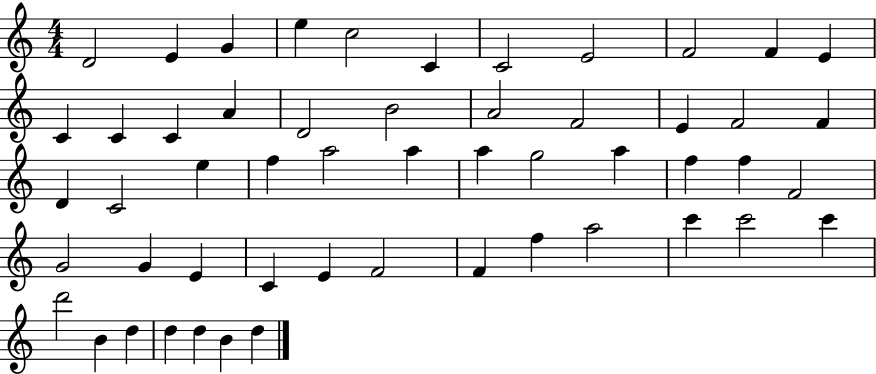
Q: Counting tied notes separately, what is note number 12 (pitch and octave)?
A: C4